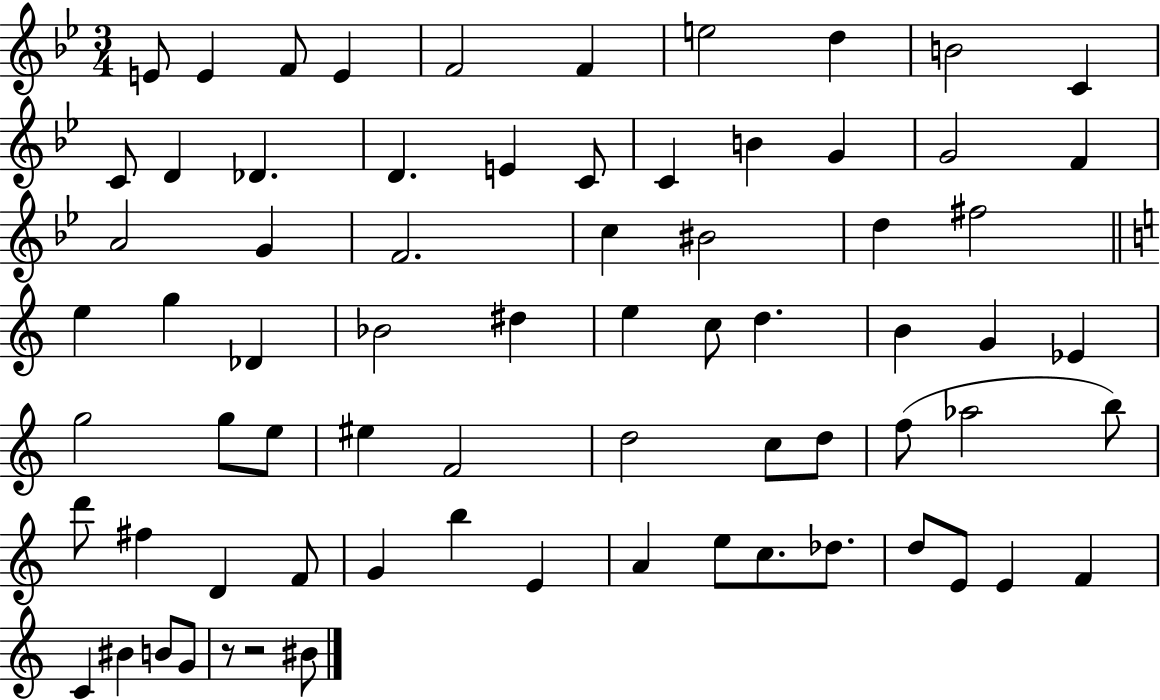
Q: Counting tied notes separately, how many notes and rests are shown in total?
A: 72